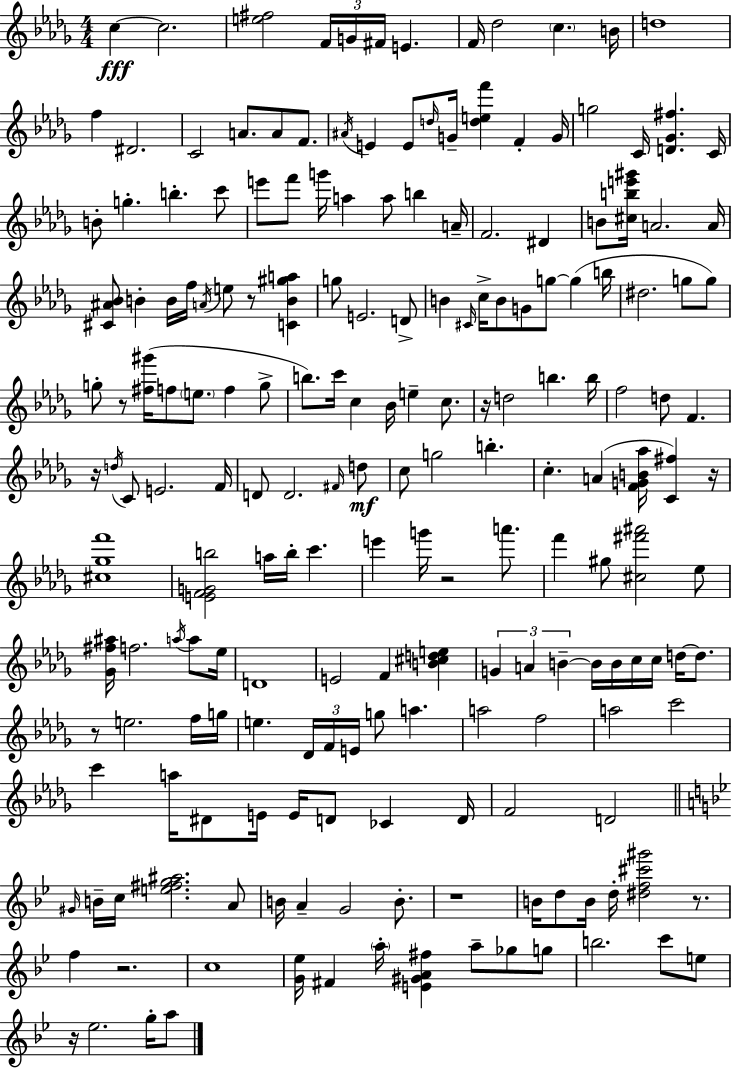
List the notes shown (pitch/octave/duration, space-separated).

C5/q C5/h. [E5,F#5]/h 3(F4/s G4/s F#4/s) E4/q. F4/s Db5/h C5/q. B4/s D5/w F5/q D#4/h. C4/h A4/e. A4/e F4/e. {A#4/s} E4/q E4/e {D5/s} G4/s [D5,E5,F6]/q F4/q G4/s G5/h C4/s [D4,Gb4,F#5]/q. C4/s B4/e G5/q. B5/q. C6/e E6/e F6/e G6/s A5/q A5/e B5/q A4/s F4/h. D#4/q B4/e [C#5,B5,E6,G#6]/s A4/h. A4/s [C#4,A#4,Bb4]/e B4/q B4/s F5/s {A4/s} E5/e R/e [C4,B4,G#5,A5]/q G5/e E4/h. D4/e B4/q {C#4/s} C5/s B4/e G4/e G5/e G5/q B5/s D#5/h. G5/e G5/e G5/e R/e [F#5,G#6]/s F5/e E5/e. F5/q G5/e B5/e. C6/s C5/q Bb4/s E5/q C5/e. R/s D5/h B5/q. B5/s F5/h D5/e F4/q. R/s {D5/s} C4/e E4/h. F4/s D4/e D4/h. {F#4/s} D5/e C5/e G5/h B5/q. C5/q. A4/q [F4,G4,B4,Ab5]/s [C4,F#5]/q R/s [C#5,Gb5,F6]/w [E4,F4,G4,B5]/h A5/s B5/s C6/q. E6/q G6/s R/h A6/e. F6/q G#5/e [C#5,F#6,A#6]/h Eb5/e [Gb4,F#5,A#5]/s F5/h. {A5/s} A5/e Eb5/s D4/w E4/h F4/q [B4,C#5,D5,E5]/q 3(G4/q A4/q B4/q) B4/s B4/s C5/s C5/s D5/s D5/e. R/e E5/h. F5/s G5/s E5/q. 3(Db4/s F4/s E4/s) G5/e A5/q. A5/h F5/h A5/h C6/h C6/q A5/s D#4/e E4/s E4/s D4/e Cb4/q D4/s F4/h D4/h {G#4/s} B4/s C5/s [E5,F#5,G5,A#5]/h. A4/e B4/s A4/q G4/h B4/e. R/w B4/s D5/e B4/s D5/s [D#5,F5,C#6,G#6]/h R/e. F5/q R/h. C5/w [G4,Eb5]/s F#4/q A5/s [E4,G#4,A4,F#5]/q A5/e Gb5/e G5/e B5/h. C6/e E5/e R/s Eb5/h. G5/s A5/e